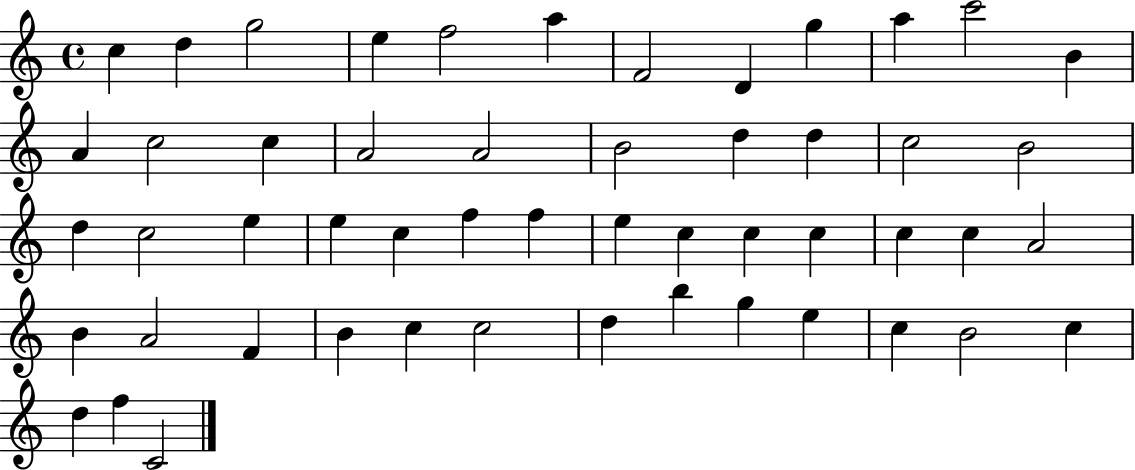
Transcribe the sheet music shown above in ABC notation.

X:1
T:
M:C
L:1/8
K:C
c2 d2 g4 | e2 f4 a2 | F4 D2 g2 | a2 c'4 B2 |
A2 c4 c2 | A4 A4 | B4 d2 d2 | c4 B4 |
d2 c4 e2 | e2 c2 f2 f2 | e2 c2 c2 c2 | c2 c2 A4 |
B2 A4 F2 | B2 c2 c4 | d2 b2 g2 e2 | c2 B4 c2 |
d2 f2 C4 |]